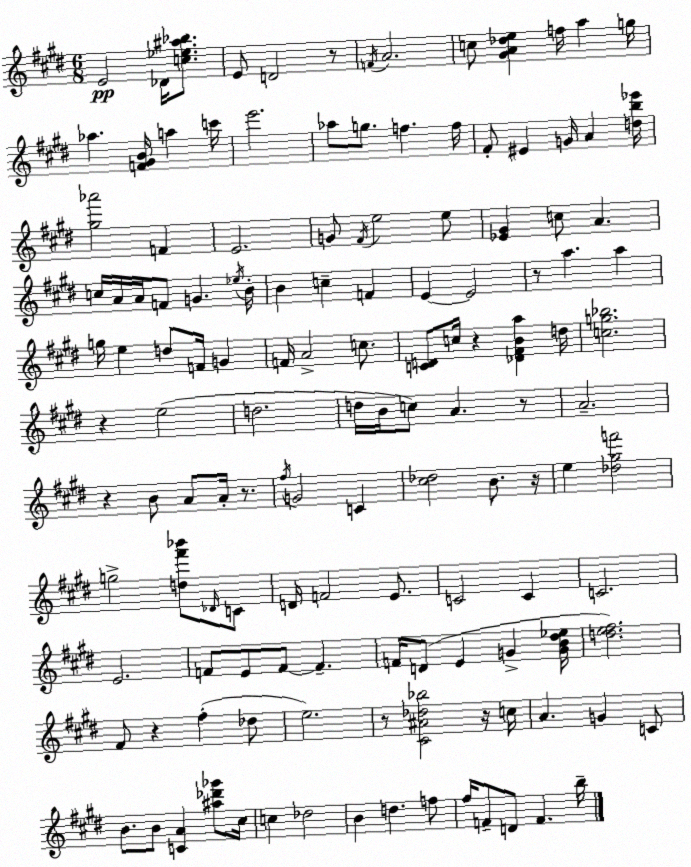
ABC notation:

X:1
T:
M:6/8
L:1/8
K:E
!pp!E4 _D/2 [=c_e^a_b]3/2 | E =D4 z | {/=F/2} A6 | =c [GA_de]2 =f/2 a2 =g/2 |
_a3 [=FGB]/2 =a2 =c'/2 | e'6 | _a =g3/2 =f3 =f/2 | .F ^E2 =G/2 A2 [=db_e']/2 |
[g_a']4 =F2 | E6 | =G {/F/2} e4 e | [_EG]2 =c A3 |
=c/2 A/2 A/2 =F =G3 {/_e/2} .B/2 | B2 !tenuto!=c2 =F2 | E2- E4 | z a3 a2 |
=g/2 e2 =d =F/2 =G2 | =F/2 !accent!A4 =c3/2 | [=C=D] =c/2 z2 [_DFBa]2 =d/2 | [=c=g_b]6 |
z2 (e4 | =d6 | =d/2 B/2 =c) A3 z | !tenuto!A6 |
z2 B A .A/2 z3/2 | {/f/2} =G4 =C2 | [c_d]4 B3/2 z/2 | e2 [_dg=f']4 |
!accent!=g4 [=df'_b'] {_D/2} =C | =D/2 =F4 E3/2 | =C4 =C2 | =C6 |
E6 | =F E =F- !tenuto!=F3 | =F/2 (=D E2 !accent!=G2 [=GB^d_e]/2 | [=def]6) |
F z2 (.f2 _d | e6) | z [C^A_d_b]4 z/2 =c/2 | A3 =G2 =C |
B3/2 B [=CA]2 [^a_d'_g'] ^c/2 | =c2 _d4 | B2 =d3 =f | f/2 !tenuto!=F =D =F3 !tenuto!b/2 |]